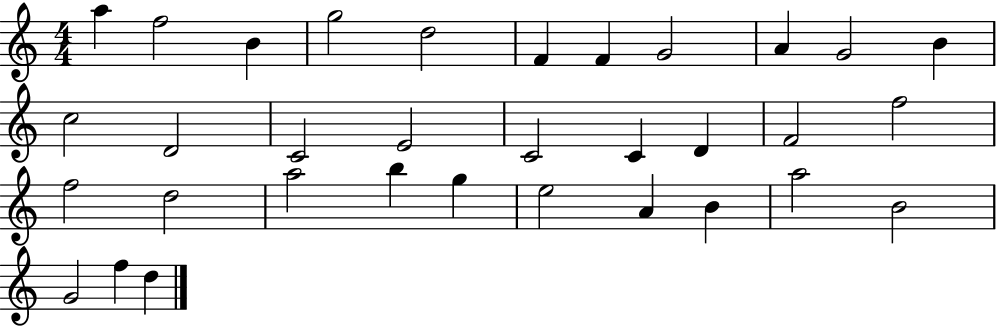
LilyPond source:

{
  \clef treble
  \numericTimeSignature
  \time 4/4
  \key c \major
  a''4 f''2 b'4 | g''2 d''2 | f'4 f'4 g'2 | a'4 g'2 b'4 | \break c''2 d'2 | c'2 e'2 | c'2 c'4 d'4 | f'2 f''2 | \break f''2 d''2 | a''2 b''4 g''4 | e''2 a'4 b'4 | a''2 b'2 | \break g'2 f''4 d''4 | \bar "|."
}